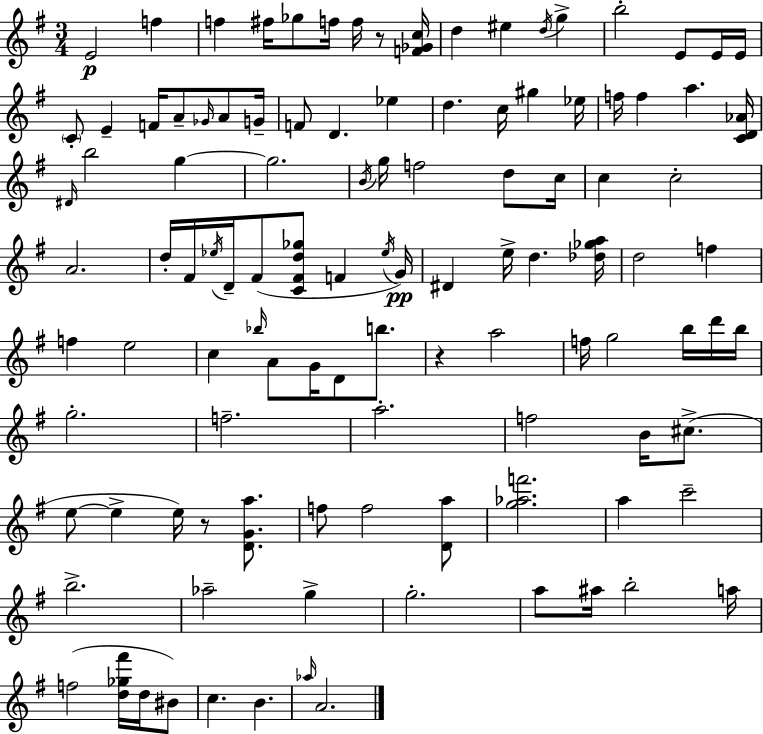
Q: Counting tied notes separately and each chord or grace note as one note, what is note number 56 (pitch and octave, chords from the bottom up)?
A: D#4